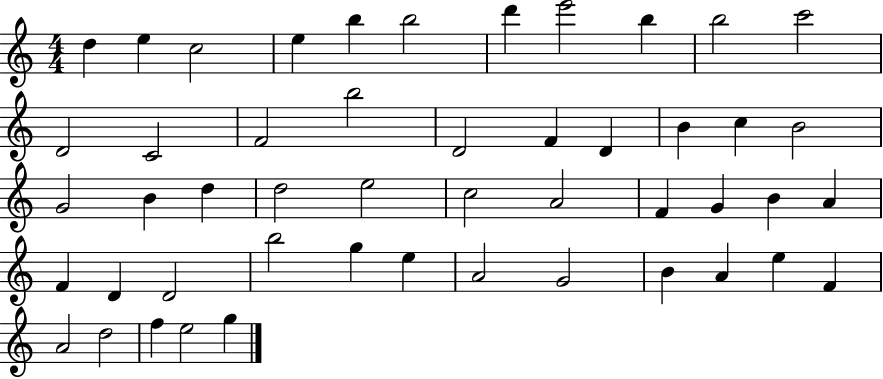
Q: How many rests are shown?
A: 0